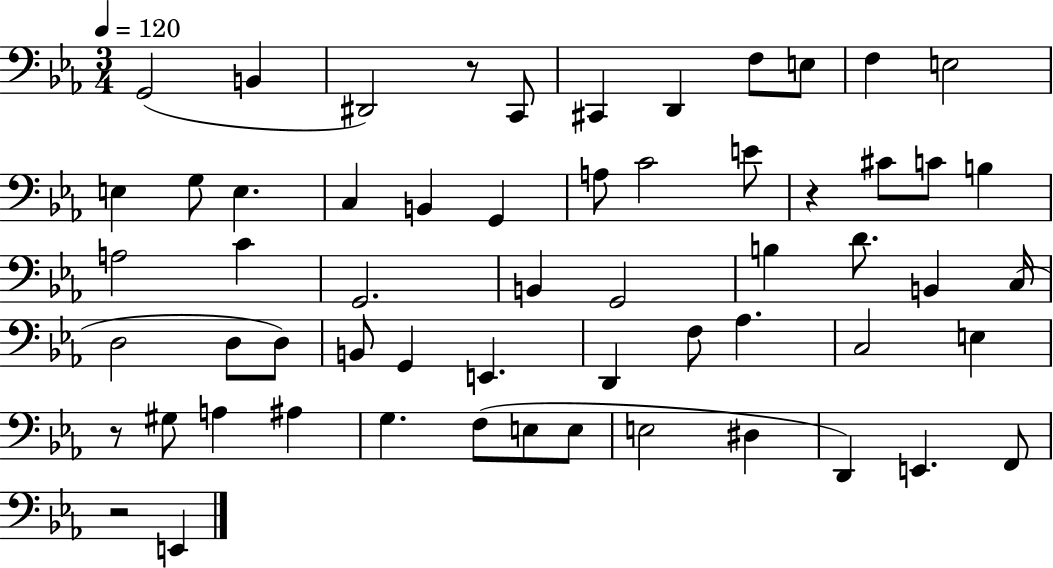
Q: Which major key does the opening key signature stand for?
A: Eb major